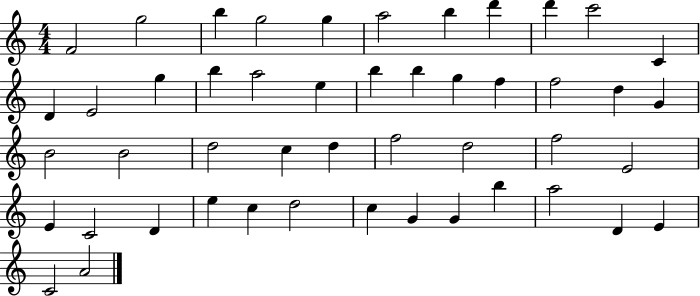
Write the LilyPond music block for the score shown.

{
  \clef treble
  \numericTimeSignature
  \time 4/4
  \key c \major
  f'2 g''2 | b''4 g''2 g''4 | a''2 b''4 d'''4 | d'''4 c'''2 c'4 | \break d'4 e'2 g''4 | b''4 a''2 e''4 | b''4 b''4 g''4 f''4 | f''2 d''4 g'4 | \break b'2 b'2 | d''2 c''4 d''4 | f''2 d''2 | f''2 e'2 | \break e'4 c'2 d'4 | e''4 c''4 d''2 | c''4 g'4 g'4 b''4 | a''2 d'4 e'4 | \break c'2 a'2 | \bar "|."
}